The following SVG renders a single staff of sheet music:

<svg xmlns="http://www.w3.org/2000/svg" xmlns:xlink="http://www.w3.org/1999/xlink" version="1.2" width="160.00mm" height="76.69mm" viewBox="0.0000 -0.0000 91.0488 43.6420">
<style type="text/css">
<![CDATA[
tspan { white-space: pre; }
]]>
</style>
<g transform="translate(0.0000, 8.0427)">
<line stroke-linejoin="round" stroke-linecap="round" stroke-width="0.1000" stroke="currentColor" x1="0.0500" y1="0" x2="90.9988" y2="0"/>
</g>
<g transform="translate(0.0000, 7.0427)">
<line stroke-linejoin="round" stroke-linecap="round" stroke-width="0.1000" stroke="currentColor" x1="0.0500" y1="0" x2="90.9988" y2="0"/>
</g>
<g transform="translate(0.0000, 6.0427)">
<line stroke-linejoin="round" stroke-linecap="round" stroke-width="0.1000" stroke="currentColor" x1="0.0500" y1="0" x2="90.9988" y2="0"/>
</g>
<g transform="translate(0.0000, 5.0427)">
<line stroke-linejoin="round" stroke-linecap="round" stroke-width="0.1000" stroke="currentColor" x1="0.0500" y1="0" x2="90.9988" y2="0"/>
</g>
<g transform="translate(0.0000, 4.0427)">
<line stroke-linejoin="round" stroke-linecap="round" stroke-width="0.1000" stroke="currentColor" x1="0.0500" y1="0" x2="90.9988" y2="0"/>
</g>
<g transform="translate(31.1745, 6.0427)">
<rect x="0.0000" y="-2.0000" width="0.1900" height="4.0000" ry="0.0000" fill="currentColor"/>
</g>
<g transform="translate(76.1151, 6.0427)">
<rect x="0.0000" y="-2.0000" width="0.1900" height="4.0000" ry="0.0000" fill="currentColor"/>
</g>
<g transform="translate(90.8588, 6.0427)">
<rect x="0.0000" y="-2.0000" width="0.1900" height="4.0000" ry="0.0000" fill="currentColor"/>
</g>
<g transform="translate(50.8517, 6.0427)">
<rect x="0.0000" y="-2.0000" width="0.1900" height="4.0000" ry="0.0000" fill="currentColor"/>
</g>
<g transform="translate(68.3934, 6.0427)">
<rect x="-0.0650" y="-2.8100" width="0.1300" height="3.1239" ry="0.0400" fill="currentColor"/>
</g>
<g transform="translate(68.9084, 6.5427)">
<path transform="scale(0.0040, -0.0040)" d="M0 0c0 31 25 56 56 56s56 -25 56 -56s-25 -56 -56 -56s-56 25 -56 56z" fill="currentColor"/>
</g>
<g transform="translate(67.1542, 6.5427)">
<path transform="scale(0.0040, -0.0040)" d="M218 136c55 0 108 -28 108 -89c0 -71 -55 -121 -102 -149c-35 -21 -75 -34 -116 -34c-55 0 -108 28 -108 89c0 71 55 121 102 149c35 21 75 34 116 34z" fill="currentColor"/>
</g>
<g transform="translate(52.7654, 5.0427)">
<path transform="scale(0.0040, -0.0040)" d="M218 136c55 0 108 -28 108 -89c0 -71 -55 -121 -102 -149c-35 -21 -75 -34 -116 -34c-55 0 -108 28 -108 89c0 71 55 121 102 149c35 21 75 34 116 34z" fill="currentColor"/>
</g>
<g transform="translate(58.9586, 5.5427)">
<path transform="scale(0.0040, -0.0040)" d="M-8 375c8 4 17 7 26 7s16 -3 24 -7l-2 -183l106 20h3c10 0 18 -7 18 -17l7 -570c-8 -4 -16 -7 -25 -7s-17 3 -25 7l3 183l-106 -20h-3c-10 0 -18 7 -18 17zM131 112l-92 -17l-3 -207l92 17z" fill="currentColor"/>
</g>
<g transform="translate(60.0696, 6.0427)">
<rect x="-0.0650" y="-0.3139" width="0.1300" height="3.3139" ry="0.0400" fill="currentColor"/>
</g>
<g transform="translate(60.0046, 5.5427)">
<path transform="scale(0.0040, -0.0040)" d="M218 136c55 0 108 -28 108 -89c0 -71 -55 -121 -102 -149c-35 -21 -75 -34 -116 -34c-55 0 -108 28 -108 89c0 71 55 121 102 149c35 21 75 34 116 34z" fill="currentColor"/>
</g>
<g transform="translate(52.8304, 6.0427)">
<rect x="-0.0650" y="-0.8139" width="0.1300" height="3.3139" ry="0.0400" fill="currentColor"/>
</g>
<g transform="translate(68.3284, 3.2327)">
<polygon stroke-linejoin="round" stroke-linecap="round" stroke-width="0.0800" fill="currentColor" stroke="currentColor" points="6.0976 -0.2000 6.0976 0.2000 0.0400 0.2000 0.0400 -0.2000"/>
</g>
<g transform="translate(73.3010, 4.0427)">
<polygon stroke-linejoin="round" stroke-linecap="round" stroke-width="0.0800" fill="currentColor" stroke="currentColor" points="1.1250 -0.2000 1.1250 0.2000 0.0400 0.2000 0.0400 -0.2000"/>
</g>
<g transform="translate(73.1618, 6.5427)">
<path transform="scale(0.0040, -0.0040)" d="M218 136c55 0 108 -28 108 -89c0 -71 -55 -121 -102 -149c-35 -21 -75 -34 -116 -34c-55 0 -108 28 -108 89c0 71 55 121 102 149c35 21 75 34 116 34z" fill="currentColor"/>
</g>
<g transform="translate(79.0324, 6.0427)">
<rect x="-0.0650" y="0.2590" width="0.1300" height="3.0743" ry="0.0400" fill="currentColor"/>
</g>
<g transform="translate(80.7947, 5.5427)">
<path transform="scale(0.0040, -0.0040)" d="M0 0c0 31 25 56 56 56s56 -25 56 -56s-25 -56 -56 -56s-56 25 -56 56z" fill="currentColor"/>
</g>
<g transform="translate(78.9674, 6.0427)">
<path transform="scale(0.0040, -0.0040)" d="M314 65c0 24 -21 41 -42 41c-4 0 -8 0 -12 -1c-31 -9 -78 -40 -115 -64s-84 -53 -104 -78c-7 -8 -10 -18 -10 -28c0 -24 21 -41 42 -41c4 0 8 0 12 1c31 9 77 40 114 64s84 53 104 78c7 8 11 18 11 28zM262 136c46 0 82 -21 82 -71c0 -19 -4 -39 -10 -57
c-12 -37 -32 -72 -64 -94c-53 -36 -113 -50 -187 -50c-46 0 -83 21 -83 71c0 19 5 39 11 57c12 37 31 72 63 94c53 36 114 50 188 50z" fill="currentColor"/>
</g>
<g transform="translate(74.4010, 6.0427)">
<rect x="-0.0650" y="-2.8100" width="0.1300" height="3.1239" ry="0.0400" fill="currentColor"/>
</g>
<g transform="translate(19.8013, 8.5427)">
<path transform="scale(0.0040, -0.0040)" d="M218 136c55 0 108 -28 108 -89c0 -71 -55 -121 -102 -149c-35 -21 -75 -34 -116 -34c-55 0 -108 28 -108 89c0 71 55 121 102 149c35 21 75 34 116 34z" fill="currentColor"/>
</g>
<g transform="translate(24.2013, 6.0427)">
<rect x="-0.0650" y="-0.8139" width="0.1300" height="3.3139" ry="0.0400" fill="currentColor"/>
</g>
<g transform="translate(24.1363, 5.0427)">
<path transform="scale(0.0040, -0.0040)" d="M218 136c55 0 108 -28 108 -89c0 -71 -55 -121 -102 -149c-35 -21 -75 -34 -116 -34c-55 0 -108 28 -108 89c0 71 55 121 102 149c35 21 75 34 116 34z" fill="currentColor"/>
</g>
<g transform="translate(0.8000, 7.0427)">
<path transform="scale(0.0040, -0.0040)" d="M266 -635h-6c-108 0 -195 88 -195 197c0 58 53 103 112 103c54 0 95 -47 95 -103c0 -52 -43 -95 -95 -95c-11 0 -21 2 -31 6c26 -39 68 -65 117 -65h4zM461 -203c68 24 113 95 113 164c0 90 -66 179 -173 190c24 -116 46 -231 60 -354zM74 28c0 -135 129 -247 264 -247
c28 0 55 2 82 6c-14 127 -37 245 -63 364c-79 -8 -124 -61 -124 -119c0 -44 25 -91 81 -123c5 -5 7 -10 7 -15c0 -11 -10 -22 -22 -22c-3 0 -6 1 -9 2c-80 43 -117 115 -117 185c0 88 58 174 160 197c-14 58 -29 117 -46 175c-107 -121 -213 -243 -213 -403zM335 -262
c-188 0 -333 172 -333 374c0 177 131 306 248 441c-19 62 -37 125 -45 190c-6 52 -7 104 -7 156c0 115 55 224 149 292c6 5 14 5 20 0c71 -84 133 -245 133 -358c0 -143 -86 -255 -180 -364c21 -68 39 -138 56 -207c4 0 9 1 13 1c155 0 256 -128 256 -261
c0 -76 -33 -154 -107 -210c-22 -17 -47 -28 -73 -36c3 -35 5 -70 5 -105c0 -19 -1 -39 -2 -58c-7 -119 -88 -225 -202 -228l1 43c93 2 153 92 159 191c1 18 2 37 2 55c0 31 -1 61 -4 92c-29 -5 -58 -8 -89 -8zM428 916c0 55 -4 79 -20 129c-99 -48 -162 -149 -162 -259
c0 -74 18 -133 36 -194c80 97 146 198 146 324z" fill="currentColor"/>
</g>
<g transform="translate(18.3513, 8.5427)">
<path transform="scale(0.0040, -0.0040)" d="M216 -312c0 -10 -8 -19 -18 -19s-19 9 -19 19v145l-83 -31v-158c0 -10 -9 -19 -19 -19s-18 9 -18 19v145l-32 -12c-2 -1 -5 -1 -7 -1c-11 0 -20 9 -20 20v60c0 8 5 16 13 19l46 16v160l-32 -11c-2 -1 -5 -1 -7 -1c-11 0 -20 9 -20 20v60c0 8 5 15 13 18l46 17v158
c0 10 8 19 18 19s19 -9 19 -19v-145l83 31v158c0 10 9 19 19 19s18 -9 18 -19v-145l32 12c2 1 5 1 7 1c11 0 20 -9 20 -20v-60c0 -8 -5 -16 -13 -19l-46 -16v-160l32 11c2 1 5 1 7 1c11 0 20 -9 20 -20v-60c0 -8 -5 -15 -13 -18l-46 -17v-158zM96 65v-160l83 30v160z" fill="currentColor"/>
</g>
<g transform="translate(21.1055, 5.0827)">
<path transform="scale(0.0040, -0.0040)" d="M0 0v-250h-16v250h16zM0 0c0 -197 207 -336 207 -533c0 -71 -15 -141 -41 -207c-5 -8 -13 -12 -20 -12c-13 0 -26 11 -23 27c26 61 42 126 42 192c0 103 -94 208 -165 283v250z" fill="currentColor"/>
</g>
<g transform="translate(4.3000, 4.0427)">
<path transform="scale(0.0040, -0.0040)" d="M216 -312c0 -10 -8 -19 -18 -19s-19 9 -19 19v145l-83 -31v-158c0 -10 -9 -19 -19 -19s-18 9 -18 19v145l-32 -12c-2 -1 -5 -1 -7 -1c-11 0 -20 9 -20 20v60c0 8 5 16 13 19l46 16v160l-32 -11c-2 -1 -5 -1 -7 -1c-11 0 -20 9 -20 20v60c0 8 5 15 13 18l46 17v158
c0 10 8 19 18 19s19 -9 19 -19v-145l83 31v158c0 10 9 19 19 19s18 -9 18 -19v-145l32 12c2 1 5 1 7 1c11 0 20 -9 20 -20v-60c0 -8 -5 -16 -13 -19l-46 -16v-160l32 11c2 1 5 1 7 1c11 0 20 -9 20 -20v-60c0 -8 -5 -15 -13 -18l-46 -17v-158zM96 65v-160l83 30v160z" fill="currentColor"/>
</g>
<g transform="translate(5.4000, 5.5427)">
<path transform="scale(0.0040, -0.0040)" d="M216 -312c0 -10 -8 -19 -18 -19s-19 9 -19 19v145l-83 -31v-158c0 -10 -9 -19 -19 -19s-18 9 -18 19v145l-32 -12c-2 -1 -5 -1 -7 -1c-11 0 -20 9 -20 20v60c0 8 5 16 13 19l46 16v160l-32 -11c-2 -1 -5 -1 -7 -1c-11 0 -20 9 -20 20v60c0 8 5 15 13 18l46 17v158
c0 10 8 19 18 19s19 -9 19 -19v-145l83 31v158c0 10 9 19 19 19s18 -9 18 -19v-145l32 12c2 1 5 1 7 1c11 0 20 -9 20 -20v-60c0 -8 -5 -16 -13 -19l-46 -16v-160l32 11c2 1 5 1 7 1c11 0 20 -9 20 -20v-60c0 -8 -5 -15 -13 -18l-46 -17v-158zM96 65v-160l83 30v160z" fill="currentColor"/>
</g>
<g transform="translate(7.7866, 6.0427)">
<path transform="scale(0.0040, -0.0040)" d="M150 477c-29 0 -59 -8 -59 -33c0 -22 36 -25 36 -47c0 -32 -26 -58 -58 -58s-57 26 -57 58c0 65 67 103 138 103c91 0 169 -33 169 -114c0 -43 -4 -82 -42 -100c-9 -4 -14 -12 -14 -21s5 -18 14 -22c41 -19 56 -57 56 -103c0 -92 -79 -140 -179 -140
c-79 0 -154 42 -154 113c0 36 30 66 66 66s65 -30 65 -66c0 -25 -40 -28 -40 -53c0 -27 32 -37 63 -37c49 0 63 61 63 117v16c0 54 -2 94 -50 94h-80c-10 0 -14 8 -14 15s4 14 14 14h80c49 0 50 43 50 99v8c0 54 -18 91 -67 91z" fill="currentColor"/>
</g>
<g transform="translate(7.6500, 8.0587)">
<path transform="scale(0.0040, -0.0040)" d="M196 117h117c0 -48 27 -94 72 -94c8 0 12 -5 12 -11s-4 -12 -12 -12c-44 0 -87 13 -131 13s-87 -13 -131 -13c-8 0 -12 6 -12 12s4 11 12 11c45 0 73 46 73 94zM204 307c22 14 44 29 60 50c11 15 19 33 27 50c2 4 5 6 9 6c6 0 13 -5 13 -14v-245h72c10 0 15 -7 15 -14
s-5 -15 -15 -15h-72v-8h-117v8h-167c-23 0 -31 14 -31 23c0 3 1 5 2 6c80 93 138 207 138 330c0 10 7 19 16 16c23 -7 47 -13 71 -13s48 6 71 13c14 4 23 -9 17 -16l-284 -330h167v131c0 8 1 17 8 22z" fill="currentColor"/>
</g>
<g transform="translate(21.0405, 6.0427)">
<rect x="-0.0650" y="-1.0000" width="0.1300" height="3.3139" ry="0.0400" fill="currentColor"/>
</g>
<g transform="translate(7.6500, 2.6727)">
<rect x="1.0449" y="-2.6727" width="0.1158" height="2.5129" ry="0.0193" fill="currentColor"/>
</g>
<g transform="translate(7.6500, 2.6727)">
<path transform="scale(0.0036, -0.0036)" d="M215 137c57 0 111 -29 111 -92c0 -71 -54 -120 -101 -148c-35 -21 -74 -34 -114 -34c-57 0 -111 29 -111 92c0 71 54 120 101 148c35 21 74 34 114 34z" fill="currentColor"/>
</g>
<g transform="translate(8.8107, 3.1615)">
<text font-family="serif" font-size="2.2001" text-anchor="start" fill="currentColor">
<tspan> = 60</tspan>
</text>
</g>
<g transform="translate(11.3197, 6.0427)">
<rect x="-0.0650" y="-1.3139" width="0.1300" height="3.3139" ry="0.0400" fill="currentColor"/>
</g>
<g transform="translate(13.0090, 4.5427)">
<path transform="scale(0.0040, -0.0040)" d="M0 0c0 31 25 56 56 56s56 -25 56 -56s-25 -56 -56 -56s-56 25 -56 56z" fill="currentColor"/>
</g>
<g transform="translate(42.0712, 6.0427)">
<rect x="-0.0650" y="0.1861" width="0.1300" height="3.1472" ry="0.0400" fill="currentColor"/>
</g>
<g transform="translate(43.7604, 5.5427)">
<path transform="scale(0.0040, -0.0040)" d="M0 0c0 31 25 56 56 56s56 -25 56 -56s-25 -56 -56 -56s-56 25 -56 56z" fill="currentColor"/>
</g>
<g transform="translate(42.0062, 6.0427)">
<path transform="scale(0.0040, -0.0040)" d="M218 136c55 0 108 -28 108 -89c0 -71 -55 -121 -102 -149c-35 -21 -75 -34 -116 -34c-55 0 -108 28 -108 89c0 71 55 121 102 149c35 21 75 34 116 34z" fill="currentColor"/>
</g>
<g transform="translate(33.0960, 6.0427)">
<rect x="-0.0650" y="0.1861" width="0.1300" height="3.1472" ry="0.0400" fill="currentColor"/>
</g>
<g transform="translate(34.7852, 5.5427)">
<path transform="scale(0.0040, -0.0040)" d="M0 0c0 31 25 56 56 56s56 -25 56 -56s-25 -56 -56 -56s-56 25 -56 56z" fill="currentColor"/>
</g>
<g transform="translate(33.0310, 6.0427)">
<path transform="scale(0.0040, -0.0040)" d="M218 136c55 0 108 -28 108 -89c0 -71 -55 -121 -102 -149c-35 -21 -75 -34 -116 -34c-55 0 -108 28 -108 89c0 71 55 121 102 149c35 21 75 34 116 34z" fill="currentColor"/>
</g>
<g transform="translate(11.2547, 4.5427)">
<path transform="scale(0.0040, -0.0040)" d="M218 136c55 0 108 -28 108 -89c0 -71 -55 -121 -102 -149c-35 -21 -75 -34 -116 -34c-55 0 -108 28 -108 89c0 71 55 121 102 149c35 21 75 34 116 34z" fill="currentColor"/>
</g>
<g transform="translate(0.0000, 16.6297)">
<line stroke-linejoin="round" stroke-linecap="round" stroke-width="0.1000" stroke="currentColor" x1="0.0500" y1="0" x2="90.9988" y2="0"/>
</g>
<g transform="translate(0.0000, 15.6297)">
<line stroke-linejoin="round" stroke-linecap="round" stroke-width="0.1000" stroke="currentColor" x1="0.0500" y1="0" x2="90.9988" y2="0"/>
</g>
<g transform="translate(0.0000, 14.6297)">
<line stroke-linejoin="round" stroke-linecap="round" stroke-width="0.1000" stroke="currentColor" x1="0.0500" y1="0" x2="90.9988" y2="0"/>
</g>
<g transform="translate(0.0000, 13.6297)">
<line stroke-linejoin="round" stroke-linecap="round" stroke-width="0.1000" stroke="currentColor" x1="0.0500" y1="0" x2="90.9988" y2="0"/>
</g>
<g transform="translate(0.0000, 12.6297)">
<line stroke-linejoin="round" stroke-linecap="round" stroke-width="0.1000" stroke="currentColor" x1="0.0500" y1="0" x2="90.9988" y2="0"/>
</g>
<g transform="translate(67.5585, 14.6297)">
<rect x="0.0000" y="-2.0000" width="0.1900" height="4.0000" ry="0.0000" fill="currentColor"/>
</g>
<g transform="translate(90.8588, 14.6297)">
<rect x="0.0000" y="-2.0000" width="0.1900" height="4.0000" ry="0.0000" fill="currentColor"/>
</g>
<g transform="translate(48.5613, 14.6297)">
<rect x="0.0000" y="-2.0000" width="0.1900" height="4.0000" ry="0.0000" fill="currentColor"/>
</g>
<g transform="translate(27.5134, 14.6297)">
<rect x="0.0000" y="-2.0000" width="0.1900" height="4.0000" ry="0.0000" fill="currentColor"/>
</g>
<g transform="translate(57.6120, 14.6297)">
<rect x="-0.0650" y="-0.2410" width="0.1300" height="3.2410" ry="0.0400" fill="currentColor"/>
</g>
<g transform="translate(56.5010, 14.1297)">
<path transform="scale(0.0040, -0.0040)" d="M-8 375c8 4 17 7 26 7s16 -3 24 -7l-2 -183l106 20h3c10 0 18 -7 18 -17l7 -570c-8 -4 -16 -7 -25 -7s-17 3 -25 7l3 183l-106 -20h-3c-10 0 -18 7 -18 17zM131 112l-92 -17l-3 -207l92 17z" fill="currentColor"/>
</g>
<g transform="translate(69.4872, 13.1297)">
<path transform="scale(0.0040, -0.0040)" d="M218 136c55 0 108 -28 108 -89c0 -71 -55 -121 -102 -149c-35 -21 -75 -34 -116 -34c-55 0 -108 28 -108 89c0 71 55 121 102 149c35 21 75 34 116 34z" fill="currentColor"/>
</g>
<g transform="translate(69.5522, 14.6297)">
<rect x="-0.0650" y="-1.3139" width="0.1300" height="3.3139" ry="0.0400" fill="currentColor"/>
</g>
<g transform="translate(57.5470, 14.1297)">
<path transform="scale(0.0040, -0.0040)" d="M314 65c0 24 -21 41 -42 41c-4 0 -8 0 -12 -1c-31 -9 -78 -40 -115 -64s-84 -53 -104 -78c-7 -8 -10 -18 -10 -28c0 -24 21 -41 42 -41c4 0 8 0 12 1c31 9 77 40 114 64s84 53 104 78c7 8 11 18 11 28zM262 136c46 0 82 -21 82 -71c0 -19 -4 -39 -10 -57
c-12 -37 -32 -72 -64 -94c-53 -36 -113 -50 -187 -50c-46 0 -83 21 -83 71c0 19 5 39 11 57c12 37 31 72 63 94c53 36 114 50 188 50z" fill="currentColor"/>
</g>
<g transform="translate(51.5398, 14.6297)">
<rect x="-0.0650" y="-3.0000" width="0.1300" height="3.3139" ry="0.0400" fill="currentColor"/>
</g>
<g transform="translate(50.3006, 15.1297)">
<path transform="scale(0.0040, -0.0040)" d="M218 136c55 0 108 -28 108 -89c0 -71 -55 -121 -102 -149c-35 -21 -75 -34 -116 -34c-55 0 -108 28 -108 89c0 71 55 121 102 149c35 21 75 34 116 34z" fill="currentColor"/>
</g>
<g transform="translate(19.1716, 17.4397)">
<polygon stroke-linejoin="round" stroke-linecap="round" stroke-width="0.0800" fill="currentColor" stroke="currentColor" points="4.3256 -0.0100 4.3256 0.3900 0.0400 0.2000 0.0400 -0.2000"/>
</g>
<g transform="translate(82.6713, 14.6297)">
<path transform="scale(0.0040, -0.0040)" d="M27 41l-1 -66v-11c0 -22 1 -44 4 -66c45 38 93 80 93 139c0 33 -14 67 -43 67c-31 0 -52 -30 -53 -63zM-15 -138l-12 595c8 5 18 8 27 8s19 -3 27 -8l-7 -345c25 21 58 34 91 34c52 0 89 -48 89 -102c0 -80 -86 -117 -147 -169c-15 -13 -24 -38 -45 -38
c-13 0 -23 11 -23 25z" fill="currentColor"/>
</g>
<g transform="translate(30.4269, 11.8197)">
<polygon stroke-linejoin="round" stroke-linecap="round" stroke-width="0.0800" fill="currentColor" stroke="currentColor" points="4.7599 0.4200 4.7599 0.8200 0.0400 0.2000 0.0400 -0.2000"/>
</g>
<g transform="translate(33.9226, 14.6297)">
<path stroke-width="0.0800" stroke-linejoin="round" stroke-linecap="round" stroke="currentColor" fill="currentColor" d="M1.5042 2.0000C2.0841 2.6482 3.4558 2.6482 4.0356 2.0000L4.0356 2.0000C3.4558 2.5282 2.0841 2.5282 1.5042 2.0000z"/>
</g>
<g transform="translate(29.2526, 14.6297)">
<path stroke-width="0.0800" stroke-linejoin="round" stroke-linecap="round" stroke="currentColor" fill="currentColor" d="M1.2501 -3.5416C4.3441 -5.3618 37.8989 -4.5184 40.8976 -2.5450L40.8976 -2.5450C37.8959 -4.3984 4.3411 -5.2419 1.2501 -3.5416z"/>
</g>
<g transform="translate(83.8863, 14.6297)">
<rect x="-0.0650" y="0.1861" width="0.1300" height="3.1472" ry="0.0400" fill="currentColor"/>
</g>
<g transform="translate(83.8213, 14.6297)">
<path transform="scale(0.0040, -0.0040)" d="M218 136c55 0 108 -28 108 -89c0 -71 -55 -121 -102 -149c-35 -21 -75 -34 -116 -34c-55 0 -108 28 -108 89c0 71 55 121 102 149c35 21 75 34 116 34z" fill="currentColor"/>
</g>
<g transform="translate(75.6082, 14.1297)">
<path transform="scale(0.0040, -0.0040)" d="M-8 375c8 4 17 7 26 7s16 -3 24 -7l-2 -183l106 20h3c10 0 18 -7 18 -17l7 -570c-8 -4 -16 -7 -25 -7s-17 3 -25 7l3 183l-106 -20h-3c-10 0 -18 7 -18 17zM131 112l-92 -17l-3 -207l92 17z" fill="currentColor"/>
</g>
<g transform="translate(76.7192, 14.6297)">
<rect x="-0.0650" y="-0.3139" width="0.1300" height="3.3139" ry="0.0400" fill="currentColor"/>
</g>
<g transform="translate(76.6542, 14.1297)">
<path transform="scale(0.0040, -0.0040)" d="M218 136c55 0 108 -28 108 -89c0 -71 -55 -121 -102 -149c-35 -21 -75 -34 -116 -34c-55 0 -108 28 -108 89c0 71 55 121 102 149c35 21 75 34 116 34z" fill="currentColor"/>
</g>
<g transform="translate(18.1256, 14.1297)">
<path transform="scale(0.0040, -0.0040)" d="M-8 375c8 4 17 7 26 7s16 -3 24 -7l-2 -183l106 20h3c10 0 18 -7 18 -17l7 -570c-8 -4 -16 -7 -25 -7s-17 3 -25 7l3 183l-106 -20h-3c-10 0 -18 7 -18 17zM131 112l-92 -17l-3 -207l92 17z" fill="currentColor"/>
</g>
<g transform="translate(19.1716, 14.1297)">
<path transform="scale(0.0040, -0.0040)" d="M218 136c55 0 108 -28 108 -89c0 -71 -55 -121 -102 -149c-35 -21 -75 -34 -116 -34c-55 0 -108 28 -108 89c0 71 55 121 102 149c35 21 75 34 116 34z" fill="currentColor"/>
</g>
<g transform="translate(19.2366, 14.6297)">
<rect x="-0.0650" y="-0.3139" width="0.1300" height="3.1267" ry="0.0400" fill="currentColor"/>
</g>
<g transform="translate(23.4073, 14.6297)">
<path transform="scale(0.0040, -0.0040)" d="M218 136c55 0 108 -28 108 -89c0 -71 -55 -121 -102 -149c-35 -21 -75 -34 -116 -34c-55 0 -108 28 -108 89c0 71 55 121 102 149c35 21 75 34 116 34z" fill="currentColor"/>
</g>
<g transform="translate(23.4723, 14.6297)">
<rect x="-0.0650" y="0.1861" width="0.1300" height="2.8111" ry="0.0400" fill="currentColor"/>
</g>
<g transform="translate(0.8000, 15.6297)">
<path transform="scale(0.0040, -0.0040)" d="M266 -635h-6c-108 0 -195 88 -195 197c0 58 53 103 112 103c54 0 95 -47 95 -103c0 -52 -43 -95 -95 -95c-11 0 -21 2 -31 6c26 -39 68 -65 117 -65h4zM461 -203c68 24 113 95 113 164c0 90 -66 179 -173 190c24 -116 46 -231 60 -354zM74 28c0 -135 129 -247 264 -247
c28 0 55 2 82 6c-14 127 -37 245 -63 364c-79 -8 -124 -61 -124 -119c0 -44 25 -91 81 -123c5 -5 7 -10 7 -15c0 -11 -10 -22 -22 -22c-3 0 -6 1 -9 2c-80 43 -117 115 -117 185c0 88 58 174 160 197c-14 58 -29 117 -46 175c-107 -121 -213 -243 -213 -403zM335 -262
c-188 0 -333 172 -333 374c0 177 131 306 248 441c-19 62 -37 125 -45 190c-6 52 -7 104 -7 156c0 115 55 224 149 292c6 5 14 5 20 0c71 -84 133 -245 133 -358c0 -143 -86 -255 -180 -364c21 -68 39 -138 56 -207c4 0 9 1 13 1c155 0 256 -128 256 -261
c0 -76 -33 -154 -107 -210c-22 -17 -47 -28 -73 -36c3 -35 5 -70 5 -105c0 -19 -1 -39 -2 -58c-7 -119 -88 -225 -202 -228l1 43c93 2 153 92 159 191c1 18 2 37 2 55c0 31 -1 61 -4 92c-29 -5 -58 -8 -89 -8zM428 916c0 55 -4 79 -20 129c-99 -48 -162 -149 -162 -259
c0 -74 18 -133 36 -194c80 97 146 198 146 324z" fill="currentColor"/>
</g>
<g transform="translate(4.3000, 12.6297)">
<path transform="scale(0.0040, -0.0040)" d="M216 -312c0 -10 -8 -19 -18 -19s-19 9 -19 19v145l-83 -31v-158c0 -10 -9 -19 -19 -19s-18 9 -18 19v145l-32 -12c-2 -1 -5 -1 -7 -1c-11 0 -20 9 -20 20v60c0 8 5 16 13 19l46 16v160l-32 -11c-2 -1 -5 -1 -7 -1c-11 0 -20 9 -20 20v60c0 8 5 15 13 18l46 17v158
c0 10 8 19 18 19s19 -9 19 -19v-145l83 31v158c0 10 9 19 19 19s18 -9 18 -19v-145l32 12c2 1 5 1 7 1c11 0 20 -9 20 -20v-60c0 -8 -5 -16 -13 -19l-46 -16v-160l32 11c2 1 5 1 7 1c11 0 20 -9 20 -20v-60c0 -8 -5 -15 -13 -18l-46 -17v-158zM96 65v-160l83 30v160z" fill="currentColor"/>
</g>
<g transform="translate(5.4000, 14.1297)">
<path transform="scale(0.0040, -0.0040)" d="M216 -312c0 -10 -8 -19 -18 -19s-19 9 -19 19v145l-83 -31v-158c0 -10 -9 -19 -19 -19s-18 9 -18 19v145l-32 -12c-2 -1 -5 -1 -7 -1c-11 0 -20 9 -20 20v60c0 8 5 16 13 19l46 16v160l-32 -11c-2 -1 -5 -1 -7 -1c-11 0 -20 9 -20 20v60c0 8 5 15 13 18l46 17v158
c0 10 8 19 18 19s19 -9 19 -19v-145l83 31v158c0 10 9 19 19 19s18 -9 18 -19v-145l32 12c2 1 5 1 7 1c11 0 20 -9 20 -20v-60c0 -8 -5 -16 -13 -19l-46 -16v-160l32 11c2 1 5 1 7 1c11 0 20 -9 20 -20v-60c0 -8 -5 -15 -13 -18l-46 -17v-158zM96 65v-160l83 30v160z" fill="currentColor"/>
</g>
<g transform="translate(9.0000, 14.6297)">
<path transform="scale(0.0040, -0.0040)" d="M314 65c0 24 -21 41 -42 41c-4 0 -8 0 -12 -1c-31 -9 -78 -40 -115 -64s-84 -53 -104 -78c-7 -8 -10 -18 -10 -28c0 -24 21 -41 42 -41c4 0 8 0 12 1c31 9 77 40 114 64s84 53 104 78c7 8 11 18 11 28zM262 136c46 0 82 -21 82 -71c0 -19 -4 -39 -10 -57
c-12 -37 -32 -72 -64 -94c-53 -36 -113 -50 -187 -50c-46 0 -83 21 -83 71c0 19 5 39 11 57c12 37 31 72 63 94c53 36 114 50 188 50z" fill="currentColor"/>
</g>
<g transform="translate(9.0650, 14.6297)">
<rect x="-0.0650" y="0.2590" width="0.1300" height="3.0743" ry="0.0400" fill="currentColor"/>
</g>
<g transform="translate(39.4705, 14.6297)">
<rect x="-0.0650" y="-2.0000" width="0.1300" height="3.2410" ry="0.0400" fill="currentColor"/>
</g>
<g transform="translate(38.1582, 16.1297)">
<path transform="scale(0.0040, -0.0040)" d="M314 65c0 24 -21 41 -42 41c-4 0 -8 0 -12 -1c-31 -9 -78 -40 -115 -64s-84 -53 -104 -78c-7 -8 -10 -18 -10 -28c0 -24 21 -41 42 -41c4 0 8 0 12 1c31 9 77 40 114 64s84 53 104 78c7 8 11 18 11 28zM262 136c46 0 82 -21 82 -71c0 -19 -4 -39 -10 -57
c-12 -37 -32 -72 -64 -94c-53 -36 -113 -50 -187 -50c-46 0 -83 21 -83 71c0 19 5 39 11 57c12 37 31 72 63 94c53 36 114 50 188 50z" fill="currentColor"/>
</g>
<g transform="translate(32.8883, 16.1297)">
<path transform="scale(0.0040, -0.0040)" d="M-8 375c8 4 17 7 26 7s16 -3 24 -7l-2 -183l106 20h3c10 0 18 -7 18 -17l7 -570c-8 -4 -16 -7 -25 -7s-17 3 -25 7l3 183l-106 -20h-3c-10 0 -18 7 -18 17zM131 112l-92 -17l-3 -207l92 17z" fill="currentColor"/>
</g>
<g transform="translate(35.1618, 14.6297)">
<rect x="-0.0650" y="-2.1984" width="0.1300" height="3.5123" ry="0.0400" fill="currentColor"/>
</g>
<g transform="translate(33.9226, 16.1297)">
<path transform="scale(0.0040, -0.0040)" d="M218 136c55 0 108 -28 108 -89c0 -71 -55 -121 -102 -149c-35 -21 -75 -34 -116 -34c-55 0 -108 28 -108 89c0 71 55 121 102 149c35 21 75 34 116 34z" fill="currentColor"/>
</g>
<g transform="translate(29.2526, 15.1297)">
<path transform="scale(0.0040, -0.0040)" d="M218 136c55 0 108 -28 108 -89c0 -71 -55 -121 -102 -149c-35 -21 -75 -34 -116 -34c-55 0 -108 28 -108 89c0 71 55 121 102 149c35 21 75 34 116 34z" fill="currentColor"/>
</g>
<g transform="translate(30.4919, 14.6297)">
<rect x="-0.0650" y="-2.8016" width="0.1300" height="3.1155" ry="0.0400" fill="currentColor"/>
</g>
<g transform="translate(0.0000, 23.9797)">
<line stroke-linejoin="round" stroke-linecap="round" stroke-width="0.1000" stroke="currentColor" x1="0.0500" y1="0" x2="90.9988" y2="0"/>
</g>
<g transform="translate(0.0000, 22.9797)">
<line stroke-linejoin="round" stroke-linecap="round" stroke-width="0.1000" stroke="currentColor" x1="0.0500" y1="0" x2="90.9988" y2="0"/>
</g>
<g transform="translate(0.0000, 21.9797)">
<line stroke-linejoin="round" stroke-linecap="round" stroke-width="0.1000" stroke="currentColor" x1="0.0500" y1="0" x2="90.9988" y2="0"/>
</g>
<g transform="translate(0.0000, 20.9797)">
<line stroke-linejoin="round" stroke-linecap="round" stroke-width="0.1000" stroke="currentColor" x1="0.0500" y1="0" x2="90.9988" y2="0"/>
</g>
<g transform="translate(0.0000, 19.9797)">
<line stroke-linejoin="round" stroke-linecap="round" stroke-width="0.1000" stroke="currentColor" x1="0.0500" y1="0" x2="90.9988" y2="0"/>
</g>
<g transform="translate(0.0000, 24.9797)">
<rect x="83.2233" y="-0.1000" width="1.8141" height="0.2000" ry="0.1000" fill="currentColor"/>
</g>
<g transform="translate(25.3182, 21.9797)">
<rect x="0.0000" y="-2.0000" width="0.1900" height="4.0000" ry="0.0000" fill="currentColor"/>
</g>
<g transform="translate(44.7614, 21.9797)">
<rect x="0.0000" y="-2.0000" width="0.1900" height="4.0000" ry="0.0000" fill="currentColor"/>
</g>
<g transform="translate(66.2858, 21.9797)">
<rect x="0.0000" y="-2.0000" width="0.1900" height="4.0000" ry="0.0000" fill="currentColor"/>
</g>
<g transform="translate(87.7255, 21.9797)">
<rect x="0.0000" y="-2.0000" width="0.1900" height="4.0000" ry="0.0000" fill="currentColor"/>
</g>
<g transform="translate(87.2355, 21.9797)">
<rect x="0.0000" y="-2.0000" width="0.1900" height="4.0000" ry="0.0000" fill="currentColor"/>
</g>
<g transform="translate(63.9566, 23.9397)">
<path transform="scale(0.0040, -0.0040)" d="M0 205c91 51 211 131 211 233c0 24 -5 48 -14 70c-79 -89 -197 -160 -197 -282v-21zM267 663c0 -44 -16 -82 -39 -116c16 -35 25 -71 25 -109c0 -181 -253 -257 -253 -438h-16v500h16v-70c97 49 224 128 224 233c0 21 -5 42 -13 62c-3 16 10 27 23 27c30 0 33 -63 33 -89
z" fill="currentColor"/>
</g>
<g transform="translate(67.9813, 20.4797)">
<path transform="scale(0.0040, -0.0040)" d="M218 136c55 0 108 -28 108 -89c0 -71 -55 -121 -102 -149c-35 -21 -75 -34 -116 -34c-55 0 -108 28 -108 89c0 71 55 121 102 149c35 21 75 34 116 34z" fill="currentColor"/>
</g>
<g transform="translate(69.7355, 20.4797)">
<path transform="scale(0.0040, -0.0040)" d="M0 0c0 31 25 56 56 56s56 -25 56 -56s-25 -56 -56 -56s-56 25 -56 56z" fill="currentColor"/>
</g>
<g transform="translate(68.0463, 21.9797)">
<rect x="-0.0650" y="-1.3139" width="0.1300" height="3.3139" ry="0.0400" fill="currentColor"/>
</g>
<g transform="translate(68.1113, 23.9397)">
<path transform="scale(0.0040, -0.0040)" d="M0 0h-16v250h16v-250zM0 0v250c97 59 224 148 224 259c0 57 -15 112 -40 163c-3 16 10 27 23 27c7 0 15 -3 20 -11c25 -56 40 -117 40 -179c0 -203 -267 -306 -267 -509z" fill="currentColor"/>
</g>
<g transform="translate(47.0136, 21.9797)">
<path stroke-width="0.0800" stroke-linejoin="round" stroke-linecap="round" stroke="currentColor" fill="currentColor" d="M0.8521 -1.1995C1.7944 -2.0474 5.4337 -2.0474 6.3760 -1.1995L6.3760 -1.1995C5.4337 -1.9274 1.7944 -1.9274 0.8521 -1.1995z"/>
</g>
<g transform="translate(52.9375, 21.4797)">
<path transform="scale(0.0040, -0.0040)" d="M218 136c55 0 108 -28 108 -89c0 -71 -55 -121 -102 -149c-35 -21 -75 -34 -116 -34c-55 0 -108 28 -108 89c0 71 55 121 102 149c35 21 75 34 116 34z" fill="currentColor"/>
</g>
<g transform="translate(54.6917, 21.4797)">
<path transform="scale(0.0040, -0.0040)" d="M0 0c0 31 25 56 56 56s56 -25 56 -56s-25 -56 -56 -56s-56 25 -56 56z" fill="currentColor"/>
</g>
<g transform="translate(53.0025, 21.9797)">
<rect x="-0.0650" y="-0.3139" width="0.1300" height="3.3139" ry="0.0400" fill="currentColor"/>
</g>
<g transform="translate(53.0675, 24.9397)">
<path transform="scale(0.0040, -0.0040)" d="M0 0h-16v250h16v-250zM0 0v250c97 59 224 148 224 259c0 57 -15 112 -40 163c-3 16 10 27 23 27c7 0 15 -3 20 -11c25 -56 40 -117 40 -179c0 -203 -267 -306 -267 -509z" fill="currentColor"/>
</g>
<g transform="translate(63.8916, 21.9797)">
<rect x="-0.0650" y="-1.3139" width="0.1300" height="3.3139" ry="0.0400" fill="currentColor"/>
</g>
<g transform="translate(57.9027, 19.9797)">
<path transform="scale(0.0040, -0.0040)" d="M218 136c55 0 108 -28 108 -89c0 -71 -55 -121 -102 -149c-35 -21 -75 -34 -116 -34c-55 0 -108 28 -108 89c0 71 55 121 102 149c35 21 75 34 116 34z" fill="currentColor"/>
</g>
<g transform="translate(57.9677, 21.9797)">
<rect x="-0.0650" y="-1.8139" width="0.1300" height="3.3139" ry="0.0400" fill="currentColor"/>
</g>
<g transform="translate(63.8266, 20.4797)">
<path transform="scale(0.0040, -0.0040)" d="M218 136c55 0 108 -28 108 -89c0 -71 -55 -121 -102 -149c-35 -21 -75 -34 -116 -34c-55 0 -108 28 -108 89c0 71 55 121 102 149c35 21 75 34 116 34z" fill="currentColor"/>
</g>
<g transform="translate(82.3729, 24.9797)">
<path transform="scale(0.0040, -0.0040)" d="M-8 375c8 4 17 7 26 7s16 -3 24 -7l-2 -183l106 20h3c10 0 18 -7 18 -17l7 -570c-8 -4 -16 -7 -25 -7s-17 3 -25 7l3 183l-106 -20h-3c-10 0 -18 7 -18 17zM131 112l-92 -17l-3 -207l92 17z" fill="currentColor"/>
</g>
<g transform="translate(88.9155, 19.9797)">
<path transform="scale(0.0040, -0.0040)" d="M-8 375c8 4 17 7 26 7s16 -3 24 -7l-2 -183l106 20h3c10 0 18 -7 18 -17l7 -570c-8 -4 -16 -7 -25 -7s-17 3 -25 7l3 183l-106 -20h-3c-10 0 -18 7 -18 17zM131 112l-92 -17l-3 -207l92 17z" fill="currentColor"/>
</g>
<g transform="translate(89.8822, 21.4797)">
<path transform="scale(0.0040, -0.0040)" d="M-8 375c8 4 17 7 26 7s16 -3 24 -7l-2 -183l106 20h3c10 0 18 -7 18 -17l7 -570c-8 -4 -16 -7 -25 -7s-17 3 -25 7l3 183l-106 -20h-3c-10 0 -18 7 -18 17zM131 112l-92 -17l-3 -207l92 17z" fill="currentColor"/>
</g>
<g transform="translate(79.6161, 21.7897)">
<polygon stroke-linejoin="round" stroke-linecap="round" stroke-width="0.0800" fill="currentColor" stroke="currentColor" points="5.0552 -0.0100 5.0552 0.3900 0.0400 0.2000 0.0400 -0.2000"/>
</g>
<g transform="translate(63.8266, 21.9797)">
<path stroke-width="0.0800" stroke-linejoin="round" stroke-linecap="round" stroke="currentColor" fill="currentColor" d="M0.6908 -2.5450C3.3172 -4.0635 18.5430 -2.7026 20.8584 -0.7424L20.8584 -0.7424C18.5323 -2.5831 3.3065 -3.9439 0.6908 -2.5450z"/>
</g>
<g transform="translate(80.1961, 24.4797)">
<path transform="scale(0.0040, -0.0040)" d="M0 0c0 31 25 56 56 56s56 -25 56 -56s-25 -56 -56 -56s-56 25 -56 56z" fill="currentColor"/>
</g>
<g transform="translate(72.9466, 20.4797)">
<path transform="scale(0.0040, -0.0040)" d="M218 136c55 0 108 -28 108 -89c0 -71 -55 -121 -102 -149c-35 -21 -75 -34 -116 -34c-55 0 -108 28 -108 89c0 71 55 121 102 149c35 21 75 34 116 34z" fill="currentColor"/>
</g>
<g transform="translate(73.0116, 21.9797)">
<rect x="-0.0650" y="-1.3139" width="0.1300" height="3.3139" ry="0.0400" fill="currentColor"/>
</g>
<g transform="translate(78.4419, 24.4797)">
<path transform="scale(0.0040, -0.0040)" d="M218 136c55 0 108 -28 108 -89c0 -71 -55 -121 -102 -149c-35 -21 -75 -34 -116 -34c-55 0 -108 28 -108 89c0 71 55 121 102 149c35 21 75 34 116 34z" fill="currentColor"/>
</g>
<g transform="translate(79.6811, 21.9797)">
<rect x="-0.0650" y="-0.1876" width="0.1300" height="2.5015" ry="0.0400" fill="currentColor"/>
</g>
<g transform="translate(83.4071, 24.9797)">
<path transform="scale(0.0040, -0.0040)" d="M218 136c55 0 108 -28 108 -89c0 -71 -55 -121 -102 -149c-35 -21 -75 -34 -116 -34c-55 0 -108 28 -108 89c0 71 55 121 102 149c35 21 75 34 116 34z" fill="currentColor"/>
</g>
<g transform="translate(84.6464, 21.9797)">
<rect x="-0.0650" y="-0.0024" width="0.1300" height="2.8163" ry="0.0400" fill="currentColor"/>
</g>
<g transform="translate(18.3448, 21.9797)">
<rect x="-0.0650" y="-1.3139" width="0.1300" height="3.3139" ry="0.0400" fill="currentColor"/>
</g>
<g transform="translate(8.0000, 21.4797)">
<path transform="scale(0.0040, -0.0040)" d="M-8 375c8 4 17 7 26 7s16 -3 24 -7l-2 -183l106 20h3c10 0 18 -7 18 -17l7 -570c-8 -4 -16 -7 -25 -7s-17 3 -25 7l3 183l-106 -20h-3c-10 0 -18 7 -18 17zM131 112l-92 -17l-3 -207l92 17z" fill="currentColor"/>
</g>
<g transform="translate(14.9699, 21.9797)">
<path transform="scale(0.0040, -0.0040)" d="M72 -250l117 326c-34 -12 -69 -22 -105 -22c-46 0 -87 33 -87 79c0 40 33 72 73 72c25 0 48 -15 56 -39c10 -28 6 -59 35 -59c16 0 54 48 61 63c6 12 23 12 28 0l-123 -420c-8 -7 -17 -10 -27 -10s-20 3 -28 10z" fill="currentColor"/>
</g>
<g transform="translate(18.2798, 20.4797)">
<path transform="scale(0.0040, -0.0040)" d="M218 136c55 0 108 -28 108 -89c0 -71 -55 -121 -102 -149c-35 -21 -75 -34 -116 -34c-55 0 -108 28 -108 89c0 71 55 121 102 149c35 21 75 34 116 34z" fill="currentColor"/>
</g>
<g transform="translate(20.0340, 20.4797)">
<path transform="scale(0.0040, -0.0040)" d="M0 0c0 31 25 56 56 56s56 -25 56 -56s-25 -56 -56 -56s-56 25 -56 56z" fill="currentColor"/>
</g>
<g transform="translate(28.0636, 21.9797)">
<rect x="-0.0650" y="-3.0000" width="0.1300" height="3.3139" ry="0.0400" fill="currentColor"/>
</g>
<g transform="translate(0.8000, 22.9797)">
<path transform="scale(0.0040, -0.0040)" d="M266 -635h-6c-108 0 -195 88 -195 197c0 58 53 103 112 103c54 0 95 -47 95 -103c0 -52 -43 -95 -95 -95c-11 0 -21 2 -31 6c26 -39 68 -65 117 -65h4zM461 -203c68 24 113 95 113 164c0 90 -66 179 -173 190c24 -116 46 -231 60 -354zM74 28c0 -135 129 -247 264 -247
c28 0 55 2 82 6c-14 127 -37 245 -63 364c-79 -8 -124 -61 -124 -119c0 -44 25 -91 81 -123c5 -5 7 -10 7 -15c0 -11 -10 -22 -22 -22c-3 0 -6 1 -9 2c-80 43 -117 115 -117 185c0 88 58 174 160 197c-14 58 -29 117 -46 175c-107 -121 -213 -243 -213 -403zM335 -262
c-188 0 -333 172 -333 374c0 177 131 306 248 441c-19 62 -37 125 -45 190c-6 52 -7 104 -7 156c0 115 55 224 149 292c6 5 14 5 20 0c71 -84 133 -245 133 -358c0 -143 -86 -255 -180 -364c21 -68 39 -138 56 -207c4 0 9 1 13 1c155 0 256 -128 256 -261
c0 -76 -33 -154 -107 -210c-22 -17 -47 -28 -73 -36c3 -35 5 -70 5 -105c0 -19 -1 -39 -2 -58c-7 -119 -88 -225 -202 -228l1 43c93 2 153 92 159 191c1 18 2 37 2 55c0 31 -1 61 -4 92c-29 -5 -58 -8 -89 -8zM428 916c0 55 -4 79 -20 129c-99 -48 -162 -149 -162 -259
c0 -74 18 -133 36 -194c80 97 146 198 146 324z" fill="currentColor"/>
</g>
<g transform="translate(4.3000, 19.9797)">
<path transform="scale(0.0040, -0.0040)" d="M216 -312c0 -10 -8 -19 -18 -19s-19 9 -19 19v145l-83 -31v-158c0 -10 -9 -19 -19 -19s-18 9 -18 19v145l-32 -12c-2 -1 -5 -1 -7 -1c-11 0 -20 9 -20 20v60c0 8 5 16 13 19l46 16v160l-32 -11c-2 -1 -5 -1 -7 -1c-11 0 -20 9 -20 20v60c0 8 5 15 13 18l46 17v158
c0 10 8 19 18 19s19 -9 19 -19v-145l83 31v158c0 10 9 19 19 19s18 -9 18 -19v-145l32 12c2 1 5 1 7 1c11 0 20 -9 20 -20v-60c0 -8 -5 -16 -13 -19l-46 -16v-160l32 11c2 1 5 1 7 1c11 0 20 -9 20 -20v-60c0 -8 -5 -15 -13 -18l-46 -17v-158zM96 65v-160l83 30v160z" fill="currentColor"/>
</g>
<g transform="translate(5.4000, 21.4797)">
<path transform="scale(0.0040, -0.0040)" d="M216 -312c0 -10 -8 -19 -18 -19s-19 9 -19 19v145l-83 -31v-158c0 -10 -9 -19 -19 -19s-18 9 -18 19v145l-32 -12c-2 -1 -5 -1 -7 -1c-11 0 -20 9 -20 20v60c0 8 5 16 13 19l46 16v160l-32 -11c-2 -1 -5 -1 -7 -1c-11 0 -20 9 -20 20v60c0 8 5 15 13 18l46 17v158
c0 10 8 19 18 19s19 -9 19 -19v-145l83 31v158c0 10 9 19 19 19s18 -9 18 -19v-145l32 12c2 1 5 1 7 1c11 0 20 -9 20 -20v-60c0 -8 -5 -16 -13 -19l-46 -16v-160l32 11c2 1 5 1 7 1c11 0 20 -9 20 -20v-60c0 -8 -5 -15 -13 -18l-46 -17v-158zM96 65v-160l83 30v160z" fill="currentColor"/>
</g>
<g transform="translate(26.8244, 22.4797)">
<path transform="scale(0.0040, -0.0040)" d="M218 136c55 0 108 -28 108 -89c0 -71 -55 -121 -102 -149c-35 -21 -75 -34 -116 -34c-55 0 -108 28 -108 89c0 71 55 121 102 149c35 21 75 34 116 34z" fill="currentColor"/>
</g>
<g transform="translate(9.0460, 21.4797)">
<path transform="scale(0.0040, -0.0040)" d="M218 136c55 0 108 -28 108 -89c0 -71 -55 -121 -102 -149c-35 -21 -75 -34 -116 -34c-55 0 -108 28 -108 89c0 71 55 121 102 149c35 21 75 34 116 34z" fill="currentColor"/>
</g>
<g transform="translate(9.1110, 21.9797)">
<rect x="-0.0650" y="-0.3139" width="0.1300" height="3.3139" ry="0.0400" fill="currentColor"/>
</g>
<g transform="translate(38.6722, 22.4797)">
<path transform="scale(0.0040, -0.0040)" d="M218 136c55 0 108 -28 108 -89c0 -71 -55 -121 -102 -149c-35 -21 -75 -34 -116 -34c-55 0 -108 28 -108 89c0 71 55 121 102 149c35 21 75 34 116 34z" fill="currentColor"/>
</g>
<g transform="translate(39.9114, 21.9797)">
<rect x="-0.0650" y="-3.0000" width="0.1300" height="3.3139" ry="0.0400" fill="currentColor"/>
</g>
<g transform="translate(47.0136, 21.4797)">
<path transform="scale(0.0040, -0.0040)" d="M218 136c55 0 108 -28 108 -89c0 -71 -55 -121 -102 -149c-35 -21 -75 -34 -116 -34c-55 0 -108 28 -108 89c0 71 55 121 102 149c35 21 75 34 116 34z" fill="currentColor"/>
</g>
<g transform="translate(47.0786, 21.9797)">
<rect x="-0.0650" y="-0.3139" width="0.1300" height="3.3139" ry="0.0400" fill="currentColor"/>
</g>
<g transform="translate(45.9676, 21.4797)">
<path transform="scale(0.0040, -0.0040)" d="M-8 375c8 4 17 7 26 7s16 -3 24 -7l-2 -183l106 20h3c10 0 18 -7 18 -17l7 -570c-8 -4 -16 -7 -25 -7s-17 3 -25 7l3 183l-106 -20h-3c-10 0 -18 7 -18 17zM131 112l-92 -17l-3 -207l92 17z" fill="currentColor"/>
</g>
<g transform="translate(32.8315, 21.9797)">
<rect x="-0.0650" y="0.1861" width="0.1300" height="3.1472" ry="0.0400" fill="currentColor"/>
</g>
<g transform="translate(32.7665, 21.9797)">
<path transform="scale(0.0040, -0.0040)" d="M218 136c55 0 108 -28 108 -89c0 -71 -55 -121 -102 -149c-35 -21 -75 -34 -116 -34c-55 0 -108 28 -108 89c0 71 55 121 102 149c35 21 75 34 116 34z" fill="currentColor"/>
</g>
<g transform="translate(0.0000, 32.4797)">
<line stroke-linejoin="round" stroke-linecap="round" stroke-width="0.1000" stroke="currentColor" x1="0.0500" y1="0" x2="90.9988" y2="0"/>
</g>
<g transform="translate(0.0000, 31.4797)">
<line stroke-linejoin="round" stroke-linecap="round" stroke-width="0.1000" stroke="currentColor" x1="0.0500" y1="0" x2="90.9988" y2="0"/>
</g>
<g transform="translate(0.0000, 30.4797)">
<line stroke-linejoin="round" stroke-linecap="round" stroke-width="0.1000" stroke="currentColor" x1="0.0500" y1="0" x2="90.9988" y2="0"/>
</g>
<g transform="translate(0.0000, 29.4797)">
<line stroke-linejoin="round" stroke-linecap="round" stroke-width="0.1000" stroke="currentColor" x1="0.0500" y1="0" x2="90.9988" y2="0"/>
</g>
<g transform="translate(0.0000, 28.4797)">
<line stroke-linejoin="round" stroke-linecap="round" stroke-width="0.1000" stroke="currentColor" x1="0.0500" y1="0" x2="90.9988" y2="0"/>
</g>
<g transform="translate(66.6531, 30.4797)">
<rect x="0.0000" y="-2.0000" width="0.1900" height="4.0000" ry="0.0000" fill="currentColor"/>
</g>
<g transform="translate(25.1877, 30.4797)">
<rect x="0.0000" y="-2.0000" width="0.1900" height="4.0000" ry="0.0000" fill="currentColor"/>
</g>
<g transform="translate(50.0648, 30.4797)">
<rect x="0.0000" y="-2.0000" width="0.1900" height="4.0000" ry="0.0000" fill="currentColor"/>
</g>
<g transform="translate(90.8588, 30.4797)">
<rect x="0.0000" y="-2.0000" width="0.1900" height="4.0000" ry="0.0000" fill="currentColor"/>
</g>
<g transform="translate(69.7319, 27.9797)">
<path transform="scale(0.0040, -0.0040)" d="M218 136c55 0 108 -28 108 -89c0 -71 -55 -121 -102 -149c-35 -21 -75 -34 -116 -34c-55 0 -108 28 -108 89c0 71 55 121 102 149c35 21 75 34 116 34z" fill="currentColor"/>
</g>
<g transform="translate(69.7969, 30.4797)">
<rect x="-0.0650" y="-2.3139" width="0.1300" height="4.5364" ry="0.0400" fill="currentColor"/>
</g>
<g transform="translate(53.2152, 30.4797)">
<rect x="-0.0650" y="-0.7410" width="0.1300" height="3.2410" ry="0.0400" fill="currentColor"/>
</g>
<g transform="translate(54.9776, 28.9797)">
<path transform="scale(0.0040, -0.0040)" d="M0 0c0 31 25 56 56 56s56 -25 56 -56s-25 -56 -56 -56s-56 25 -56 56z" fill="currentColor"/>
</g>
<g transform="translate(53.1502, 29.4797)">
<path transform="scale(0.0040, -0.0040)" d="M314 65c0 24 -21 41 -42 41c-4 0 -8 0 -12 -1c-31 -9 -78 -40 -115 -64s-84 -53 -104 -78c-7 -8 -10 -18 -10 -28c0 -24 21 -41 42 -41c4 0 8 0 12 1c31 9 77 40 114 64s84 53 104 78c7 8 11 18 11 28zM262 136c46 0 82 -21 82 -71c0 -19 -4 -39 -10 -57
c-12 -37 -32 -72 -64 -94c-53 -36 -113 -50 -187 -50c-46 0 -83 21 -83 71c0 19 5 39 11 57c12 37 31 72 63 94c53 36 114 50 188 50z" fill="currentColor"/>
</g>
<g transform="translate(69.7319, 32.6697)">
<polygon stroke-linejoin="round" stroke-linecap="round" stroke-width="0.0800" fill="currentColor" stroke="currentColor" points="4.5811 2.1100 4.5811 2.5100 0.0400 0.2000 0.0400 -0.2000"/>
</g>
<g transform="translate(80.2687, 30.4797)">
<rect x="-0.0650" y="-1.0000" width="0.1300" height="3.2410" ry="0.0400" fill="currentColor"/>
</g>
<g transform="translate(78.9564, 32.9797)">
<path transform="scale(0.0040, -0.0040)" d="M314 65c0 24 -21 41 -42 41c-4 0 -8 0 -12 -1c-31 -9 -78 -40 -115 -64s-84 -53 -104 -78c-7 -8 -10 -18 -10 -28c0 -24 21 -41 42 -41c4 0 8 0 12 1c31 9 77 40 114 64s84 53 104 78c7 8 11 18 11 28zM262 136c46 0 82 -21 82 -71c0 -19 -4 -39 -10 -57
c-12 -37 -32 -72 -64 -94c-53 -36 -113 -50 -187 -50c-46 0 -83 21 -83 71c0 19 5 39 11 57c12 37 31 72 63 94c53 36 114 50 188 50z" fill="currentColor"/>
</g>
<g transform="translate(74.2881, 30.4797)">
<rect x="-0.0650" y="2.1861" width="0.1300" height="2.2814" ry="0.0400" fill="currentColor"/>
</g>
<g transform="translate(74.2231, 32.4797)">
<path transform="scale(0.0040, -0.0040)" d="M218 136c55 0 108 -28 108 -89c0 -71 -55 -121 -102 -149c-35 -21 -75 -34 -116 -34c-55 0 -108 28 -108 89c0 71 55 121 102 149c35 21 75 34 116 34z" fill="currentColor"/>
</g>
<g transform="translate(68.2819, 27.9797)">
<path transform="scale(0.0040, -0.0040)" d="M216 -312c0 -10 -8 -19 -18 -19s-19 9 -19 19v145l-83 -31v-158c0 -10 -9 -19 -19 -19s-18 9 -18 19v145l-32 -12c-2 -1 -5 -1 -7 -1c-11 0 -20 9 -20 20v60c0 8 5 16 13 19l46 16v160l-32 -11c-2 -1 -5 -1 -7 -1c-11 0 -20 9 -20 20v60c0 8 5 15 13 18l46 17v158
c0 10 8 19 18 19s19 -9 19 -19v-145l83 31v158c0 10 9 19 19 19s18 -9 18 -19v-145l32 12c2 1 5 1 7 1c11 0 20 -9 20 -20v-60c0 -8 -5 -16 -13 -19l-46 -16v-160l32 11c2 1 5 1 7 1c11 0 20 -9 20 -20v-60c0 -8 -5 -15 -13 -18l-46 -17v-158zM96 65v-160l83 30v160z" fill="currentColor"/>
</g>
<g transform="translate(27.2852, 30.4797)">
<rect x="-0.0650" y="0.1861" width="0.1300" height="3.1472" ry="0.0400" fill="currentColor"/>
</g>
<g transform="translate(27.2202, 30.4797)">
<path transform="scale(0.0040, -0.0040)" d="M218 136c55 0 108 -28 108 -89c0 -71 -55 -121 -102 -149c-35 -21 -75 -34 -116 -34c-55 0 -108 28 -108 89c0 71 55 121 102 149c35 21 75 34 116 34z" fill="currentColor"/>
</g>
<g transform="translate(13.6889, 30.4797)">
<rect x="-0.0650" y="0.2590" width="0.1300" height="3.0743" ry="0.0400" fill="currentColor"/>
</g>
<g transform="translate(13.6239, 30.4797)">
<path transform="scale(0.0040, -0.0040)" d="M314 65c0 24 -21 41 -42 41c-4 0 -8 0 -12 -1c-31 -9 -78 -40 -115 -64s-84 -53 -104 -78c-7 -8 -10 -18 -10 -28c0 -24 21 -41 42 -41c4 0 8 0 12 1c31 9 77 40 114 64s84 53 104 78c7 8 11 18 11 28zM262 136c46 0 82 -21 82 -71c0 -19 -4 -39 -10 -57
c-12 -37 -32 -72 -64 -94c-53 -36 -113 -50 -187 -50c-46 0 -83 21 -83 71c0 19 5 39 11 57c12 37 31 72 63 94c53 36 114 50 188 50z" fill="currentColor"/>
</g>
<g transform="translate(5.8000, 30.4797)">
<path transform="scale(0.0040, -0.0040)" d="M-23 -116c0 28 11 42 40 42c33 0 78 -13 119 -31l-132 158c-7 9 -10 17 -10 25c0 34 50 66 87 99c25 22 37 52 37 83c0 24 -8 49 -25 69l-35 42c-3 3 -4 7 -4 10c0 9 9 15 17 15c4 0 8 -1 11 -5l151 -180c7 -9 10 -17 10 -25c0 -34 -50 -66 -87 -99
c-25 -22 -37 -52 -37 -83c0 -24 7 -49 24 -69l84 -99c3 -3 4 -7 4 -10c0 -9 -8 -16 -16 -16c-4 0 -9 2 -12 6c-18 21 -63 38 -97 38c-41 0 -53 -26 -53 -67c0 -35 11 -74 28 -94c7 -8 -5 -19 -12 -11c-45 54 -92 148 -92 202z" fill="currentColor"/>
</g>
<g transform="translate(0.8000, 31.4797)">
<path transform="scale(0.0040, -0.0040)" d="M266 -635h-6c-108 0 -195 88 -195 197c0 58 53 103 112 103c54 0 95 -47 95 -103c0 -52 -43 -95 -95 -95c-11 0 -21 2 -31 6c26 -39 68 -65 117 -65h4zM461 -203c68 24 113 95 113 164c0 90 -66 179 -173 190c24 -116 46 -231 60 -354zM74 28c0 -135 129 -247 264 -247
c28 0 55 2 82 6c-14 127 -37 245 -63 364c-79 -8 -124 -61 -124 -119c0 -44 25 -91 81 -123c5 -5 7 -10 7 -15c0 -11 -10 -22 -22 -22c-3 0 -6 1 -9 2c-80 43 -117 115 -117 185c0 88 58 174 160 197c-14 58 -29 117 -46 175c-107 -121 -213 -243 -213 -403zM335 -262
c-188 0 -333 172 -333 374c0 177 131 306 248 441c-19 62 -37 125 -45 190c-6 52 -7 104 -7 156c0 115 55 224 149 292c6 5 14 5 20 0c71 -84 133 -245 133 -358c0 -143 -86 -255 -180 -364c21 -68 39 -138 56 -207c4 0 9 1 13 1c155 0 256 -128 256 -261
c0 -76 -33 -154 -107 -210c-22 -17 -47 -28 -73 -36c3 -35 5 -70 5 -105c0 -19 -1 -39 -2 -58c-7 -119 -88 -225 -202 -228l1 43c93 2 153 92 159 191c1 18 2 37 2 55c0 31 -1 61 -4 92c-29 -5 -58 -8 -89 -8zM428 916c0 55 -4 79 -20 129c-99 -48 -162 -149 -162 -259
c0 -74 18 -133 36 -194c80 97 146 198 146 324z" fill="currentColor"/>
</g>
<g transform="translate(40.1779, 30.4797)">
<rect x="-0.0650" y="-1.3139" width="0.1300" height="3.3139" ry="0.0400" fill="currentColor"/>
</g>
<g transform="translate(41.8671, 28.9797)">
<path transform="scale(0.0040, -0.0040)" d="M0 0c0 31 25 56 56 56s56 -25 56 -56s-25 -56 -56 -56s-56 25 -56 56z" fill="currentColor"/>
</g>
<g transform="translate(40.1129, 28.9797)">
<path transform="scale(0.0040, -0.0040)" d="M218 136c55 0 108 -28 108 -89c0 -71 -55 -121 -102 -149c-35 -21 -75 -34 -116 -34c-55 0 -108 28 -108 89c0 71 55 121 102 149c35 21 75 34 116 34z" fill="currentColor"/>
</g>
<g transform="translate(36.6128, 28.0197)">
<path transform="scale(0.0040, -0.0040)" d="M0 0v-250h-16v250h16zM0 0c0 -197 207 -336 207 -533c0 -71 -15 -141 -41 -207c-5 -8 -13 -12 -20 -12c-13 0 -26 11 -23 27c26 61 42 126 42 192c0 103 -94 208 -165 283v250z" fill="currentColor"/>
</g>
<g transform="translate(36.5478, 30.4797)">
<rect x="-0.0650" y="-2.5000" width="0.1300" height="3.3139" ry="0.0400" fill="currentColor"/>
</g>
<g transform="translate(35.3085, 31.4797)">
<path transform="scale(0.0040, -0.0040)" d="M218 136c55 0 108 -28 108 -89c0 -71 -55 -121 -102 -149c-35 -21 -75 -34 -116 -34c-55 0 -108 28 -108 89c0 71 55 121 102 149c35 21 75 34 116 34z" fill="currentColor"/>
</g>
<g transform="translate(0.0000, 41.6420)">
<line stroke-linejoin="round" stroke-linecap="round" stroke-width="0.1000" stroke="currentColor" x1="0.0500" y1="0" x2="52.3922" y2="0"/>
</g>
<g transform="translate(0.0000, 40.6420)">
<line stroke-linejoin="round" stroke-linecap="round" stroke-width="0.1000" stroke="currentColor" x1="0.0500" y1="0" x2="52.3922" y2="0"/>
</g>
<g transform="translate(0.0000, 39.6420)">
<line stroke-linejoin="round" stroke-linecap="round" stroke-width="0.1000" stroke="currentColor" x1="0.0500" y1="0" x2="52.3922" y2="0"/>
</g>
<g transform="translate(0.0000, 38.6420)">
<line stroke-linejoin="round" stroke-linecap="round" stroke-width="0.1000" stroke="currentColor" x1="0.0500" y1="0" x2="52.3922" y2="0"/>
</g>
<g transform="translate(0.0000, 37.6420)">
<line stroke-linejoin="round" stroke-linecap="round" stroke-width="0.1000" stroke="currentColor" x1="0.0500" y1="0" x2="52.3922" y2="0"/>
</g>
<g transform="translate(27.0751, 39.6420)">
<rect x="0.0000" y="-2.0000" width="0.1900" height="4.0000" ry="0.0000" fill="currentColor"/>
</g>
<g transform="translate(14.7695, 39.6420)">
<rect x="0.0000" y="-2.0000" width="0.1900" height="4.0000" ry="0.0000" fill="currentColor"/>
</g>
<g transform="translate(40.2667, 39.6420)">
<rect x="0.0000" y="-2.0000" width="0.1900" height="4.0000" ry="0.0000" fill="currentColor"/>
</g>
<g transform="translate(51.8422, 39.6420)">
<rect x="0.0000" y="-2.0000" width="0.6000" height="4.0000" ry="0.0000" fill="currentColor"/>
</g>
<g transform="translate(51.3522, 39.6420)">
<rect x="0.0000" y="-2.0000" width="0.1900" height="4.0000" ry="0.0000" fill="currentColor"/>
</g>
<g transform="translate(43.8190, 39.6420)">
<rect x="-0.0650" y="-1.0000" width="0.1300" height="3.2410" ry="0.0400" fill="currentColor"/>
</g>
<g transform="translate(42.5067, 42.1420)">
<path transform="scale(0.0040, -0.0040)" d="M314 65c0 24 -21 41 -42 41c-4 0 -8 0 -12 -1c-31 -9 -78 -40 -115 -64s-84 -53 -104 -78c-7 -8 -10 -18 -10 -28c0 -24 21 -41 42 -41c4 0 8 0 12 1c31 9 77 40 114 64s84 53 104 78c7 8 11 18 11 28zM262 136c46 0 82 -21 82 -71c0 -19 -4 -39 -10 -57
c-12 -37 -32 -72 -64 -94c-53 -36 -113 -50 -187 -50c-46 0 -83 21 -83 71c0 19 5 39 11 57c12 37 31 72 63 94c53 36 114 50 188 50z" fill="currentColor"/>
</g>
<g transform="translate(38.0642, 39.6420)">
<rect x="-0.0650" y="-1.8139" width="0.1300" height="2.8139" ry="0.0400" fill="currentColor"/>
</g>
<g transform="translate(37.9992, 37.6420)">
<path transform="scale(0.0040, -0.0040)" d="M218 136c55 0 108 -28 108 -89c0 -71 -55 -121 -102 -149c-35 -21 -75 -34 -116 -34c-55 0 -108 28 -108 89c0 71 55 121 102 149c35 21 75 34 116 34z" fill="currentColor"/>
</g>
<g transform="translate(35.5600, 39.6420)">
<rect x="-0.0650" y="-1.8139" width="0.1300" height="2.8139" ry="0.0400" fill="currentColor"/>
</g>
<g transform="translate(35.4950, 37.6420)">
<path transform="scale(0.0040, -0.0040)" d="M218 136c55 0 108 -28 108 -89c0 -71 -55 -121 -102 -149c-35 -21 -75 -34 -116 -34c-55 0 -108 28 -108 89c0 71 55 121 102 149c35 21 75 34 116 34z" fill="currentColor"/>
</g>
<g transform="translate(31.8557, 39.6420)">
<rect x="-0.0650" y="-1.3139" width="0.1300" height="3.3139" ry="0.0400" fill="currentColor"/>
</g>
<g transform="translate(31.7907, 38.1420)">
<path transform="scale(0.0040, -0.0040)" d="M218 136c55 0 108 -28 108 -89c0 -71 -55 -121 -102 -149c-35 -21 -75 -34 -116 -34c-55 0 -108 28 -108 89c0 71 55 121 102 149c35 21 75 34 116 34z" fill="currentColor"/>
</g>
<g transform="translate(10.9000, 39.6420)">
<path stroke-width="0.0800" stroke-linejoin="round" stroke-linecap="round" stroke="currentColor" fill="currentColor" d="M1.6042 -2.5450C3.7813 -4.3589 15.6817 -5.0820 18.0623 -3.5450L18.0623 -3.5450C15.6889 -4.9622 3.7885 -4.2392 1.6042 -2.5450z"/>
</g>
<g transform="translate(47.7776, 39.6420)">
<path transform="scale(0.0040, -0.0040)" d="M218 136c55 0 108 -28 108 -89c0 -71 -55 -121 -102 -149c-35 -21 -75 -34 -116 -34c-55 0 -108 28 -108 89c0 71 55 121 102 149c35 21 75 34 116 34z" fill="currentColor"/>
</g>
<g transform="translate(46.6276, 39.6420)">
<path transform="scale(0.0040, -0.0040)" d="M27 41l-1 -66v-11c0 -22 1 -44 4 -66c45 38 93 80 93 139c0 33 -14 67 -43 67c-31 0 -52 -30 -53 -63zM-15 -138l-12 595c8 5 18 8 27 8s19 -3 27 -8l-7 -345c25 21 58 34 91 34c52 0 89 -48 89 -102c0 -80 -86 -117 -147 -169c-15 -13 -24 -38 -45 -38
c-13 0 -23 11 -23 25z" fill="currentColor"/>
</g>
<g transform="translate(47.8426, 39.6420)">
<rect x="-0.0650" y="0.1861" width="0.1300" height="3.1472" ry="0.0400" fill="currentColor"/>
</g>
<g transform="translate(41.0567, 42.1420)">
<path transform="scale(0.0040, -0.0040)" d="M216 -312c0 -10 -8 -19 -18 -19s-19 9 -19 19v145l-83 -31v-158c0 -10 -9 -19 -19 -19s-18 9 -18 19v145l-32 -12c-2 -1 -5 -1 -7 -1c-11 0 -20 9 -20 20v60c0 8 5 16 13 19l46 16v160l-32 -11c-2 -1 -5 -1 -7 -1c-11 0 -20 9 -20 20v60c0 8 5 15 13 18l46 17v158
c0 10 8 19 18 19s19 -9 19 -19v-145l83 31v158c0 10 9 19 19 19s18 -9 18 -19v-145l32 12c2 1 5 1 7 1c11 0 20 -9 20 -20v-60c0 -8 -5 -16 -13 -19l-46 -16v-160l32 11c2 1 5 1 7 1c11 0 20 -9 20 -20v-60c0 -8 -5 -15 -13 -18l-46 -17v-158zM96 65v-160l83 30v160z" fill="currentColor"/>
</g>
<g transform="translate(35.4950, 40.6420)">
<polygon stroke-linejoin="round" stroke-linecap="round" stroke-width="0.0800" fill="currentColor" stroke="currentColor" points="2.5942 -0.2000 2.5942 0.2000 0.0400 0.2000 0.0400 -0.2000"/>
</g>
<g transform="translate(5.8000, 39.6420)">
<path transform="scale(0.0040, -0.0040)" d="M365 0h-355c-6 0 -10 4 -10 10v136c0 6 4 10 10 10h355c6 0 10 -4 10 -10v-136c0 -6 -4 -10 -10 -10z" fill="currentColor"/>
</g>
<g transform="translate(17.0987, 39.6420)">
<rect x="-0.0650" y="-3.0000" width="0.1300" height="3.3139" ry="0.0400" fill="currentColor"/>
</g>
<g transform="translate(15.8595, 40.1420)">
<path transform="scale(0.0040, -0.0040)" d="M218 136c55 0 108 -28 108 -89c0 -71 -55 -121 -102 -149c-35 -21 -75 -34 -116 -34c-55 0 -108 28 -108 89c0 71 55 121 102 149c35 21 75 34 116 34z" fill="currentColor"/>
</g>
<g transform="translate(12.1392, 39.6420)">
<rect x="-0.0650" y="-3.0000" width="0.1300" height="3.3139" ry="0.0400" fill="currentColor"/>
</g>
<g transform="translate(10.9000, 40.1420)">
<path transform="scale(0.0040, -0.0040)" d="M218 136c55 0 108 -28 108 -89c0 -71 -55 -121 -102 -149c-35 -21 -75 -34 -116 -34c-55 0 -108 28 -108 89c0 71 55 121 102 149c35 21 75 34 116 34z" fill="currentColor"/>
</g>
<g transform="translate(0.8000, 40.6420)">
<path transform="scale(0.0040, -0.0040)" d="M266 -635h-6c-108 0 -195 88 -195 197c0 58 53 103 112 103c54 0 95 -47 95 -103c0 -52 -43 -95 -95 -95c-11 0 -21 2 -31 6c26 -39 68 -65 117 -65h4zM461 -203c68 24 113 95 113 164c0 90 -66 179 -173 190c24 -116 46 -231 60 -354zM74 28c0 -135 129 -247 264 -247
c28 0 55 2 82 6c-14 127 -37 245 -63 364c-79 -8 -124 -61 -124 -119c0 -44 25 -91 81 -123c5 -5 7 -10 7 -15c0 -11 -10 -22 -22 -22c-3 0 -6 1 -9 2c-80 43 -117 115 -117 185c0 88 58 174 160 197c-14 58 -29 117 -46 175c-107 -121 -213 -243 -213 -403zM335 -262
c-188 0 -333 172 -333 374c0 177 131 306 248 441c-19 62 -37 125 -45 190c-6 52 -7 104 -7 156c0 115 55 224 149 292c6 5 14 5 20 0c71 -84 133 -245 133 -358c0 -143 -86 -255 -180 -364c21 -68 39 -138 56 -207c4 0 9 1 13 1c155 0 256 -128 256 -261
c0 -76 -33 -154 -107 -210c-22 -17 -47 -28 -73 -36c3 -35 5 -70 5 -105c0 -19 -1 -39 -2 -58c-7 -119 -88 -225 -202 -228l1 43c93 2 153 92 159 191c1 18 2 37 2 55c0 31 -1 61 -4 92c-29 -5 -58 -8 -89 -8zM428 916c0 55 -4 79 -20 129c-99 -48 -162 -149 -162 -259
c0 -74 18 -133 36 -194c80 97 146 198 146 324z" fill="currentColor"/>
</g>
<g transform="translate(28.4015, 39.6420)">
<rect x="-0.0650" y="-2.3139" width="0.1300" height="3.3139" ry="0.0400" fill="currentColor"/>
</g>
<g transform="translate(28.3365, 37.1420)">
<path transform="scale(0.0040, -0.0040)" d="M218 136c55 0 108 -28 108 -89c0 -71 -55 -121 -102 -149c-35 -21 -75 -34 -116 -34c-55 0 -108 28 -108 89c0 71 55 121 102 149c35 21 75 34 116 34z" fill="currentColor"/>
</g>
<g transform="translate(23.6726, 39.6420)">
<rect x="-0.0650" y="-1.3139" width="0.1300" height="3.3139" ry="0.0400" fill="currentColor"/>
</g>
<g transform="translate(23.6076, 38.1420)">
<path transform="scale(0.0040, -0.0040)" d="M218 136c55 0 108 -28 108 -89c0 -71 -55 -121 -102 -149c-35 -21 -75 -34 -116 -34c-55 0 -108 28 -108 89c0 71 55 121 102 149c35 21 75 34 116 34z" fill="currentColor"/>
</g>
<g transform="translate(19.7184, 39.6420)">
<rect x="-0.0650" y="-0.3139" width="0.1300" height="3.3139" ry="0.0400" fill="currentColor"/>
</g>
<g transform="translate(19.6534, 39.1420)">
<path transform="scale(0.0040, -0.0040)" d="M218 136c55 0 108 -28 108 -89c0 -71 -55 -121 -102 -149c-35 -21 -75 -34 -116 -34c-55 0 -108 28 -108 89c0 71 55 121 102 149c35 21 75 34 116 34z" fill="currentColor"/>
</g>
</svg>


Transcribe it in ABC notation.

X:1
T:
M:3/4
L:1/8
Q:1/4=60
K:D
e3 ^D =d2 | B3 B3 | d2 =c2 A3/2 A/2 | B6 |
B4 =c B | (A =F- =F4 | A2 =c4 | e2) =c2 _B2 |
=c2 z e3 | A2 B2 A2 | =c2- =c3/2 f2 (e/2 | e3/2 e2 D3/2 =C) ||
K:C
z2 B4 | B2 G e3 | d6 | ^g E D4 |
z4 (A2 | A2 c2 e2 | g2) e2 f f | ^D4 _B2 |]